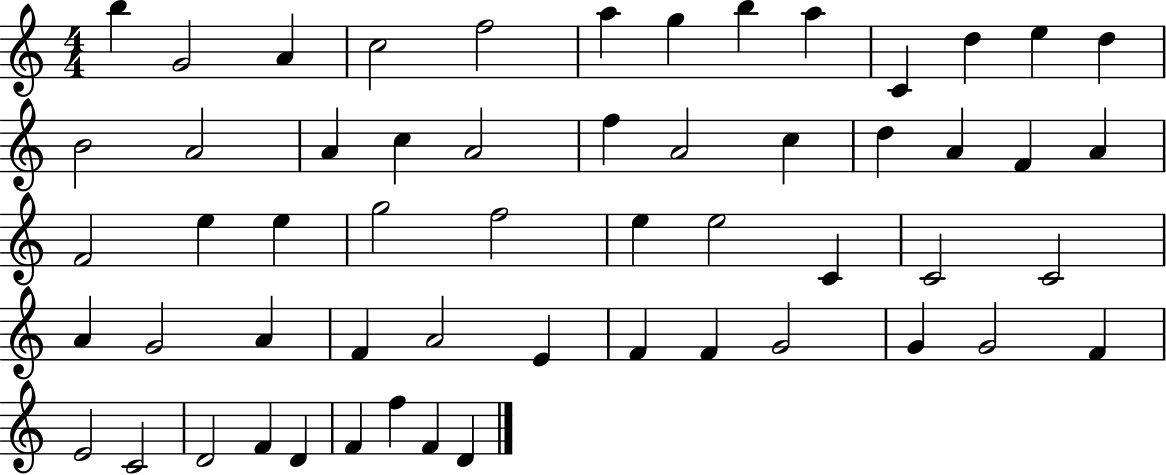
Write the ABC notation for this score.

X:1
T:
M:4/4
L:1/8
K:C
b2 G4 A2 | c4 f4 | a2 g2 b2 a2 | C2 d2 e2 d2 |
B4 A4 | A2 c2 A4 | f2 A4 c2 | d2 A2 F2 A2 |
F4 e2 e2 | g4 f4 | e2 e4 C2 | C4 C4 |
A2 G4 A2 | F2 A4 E2 | F2 F2 G4 | G2 G4 F2 |
E4 C4 | D4 F2 D2 | F2 f2 F2 D2 |]